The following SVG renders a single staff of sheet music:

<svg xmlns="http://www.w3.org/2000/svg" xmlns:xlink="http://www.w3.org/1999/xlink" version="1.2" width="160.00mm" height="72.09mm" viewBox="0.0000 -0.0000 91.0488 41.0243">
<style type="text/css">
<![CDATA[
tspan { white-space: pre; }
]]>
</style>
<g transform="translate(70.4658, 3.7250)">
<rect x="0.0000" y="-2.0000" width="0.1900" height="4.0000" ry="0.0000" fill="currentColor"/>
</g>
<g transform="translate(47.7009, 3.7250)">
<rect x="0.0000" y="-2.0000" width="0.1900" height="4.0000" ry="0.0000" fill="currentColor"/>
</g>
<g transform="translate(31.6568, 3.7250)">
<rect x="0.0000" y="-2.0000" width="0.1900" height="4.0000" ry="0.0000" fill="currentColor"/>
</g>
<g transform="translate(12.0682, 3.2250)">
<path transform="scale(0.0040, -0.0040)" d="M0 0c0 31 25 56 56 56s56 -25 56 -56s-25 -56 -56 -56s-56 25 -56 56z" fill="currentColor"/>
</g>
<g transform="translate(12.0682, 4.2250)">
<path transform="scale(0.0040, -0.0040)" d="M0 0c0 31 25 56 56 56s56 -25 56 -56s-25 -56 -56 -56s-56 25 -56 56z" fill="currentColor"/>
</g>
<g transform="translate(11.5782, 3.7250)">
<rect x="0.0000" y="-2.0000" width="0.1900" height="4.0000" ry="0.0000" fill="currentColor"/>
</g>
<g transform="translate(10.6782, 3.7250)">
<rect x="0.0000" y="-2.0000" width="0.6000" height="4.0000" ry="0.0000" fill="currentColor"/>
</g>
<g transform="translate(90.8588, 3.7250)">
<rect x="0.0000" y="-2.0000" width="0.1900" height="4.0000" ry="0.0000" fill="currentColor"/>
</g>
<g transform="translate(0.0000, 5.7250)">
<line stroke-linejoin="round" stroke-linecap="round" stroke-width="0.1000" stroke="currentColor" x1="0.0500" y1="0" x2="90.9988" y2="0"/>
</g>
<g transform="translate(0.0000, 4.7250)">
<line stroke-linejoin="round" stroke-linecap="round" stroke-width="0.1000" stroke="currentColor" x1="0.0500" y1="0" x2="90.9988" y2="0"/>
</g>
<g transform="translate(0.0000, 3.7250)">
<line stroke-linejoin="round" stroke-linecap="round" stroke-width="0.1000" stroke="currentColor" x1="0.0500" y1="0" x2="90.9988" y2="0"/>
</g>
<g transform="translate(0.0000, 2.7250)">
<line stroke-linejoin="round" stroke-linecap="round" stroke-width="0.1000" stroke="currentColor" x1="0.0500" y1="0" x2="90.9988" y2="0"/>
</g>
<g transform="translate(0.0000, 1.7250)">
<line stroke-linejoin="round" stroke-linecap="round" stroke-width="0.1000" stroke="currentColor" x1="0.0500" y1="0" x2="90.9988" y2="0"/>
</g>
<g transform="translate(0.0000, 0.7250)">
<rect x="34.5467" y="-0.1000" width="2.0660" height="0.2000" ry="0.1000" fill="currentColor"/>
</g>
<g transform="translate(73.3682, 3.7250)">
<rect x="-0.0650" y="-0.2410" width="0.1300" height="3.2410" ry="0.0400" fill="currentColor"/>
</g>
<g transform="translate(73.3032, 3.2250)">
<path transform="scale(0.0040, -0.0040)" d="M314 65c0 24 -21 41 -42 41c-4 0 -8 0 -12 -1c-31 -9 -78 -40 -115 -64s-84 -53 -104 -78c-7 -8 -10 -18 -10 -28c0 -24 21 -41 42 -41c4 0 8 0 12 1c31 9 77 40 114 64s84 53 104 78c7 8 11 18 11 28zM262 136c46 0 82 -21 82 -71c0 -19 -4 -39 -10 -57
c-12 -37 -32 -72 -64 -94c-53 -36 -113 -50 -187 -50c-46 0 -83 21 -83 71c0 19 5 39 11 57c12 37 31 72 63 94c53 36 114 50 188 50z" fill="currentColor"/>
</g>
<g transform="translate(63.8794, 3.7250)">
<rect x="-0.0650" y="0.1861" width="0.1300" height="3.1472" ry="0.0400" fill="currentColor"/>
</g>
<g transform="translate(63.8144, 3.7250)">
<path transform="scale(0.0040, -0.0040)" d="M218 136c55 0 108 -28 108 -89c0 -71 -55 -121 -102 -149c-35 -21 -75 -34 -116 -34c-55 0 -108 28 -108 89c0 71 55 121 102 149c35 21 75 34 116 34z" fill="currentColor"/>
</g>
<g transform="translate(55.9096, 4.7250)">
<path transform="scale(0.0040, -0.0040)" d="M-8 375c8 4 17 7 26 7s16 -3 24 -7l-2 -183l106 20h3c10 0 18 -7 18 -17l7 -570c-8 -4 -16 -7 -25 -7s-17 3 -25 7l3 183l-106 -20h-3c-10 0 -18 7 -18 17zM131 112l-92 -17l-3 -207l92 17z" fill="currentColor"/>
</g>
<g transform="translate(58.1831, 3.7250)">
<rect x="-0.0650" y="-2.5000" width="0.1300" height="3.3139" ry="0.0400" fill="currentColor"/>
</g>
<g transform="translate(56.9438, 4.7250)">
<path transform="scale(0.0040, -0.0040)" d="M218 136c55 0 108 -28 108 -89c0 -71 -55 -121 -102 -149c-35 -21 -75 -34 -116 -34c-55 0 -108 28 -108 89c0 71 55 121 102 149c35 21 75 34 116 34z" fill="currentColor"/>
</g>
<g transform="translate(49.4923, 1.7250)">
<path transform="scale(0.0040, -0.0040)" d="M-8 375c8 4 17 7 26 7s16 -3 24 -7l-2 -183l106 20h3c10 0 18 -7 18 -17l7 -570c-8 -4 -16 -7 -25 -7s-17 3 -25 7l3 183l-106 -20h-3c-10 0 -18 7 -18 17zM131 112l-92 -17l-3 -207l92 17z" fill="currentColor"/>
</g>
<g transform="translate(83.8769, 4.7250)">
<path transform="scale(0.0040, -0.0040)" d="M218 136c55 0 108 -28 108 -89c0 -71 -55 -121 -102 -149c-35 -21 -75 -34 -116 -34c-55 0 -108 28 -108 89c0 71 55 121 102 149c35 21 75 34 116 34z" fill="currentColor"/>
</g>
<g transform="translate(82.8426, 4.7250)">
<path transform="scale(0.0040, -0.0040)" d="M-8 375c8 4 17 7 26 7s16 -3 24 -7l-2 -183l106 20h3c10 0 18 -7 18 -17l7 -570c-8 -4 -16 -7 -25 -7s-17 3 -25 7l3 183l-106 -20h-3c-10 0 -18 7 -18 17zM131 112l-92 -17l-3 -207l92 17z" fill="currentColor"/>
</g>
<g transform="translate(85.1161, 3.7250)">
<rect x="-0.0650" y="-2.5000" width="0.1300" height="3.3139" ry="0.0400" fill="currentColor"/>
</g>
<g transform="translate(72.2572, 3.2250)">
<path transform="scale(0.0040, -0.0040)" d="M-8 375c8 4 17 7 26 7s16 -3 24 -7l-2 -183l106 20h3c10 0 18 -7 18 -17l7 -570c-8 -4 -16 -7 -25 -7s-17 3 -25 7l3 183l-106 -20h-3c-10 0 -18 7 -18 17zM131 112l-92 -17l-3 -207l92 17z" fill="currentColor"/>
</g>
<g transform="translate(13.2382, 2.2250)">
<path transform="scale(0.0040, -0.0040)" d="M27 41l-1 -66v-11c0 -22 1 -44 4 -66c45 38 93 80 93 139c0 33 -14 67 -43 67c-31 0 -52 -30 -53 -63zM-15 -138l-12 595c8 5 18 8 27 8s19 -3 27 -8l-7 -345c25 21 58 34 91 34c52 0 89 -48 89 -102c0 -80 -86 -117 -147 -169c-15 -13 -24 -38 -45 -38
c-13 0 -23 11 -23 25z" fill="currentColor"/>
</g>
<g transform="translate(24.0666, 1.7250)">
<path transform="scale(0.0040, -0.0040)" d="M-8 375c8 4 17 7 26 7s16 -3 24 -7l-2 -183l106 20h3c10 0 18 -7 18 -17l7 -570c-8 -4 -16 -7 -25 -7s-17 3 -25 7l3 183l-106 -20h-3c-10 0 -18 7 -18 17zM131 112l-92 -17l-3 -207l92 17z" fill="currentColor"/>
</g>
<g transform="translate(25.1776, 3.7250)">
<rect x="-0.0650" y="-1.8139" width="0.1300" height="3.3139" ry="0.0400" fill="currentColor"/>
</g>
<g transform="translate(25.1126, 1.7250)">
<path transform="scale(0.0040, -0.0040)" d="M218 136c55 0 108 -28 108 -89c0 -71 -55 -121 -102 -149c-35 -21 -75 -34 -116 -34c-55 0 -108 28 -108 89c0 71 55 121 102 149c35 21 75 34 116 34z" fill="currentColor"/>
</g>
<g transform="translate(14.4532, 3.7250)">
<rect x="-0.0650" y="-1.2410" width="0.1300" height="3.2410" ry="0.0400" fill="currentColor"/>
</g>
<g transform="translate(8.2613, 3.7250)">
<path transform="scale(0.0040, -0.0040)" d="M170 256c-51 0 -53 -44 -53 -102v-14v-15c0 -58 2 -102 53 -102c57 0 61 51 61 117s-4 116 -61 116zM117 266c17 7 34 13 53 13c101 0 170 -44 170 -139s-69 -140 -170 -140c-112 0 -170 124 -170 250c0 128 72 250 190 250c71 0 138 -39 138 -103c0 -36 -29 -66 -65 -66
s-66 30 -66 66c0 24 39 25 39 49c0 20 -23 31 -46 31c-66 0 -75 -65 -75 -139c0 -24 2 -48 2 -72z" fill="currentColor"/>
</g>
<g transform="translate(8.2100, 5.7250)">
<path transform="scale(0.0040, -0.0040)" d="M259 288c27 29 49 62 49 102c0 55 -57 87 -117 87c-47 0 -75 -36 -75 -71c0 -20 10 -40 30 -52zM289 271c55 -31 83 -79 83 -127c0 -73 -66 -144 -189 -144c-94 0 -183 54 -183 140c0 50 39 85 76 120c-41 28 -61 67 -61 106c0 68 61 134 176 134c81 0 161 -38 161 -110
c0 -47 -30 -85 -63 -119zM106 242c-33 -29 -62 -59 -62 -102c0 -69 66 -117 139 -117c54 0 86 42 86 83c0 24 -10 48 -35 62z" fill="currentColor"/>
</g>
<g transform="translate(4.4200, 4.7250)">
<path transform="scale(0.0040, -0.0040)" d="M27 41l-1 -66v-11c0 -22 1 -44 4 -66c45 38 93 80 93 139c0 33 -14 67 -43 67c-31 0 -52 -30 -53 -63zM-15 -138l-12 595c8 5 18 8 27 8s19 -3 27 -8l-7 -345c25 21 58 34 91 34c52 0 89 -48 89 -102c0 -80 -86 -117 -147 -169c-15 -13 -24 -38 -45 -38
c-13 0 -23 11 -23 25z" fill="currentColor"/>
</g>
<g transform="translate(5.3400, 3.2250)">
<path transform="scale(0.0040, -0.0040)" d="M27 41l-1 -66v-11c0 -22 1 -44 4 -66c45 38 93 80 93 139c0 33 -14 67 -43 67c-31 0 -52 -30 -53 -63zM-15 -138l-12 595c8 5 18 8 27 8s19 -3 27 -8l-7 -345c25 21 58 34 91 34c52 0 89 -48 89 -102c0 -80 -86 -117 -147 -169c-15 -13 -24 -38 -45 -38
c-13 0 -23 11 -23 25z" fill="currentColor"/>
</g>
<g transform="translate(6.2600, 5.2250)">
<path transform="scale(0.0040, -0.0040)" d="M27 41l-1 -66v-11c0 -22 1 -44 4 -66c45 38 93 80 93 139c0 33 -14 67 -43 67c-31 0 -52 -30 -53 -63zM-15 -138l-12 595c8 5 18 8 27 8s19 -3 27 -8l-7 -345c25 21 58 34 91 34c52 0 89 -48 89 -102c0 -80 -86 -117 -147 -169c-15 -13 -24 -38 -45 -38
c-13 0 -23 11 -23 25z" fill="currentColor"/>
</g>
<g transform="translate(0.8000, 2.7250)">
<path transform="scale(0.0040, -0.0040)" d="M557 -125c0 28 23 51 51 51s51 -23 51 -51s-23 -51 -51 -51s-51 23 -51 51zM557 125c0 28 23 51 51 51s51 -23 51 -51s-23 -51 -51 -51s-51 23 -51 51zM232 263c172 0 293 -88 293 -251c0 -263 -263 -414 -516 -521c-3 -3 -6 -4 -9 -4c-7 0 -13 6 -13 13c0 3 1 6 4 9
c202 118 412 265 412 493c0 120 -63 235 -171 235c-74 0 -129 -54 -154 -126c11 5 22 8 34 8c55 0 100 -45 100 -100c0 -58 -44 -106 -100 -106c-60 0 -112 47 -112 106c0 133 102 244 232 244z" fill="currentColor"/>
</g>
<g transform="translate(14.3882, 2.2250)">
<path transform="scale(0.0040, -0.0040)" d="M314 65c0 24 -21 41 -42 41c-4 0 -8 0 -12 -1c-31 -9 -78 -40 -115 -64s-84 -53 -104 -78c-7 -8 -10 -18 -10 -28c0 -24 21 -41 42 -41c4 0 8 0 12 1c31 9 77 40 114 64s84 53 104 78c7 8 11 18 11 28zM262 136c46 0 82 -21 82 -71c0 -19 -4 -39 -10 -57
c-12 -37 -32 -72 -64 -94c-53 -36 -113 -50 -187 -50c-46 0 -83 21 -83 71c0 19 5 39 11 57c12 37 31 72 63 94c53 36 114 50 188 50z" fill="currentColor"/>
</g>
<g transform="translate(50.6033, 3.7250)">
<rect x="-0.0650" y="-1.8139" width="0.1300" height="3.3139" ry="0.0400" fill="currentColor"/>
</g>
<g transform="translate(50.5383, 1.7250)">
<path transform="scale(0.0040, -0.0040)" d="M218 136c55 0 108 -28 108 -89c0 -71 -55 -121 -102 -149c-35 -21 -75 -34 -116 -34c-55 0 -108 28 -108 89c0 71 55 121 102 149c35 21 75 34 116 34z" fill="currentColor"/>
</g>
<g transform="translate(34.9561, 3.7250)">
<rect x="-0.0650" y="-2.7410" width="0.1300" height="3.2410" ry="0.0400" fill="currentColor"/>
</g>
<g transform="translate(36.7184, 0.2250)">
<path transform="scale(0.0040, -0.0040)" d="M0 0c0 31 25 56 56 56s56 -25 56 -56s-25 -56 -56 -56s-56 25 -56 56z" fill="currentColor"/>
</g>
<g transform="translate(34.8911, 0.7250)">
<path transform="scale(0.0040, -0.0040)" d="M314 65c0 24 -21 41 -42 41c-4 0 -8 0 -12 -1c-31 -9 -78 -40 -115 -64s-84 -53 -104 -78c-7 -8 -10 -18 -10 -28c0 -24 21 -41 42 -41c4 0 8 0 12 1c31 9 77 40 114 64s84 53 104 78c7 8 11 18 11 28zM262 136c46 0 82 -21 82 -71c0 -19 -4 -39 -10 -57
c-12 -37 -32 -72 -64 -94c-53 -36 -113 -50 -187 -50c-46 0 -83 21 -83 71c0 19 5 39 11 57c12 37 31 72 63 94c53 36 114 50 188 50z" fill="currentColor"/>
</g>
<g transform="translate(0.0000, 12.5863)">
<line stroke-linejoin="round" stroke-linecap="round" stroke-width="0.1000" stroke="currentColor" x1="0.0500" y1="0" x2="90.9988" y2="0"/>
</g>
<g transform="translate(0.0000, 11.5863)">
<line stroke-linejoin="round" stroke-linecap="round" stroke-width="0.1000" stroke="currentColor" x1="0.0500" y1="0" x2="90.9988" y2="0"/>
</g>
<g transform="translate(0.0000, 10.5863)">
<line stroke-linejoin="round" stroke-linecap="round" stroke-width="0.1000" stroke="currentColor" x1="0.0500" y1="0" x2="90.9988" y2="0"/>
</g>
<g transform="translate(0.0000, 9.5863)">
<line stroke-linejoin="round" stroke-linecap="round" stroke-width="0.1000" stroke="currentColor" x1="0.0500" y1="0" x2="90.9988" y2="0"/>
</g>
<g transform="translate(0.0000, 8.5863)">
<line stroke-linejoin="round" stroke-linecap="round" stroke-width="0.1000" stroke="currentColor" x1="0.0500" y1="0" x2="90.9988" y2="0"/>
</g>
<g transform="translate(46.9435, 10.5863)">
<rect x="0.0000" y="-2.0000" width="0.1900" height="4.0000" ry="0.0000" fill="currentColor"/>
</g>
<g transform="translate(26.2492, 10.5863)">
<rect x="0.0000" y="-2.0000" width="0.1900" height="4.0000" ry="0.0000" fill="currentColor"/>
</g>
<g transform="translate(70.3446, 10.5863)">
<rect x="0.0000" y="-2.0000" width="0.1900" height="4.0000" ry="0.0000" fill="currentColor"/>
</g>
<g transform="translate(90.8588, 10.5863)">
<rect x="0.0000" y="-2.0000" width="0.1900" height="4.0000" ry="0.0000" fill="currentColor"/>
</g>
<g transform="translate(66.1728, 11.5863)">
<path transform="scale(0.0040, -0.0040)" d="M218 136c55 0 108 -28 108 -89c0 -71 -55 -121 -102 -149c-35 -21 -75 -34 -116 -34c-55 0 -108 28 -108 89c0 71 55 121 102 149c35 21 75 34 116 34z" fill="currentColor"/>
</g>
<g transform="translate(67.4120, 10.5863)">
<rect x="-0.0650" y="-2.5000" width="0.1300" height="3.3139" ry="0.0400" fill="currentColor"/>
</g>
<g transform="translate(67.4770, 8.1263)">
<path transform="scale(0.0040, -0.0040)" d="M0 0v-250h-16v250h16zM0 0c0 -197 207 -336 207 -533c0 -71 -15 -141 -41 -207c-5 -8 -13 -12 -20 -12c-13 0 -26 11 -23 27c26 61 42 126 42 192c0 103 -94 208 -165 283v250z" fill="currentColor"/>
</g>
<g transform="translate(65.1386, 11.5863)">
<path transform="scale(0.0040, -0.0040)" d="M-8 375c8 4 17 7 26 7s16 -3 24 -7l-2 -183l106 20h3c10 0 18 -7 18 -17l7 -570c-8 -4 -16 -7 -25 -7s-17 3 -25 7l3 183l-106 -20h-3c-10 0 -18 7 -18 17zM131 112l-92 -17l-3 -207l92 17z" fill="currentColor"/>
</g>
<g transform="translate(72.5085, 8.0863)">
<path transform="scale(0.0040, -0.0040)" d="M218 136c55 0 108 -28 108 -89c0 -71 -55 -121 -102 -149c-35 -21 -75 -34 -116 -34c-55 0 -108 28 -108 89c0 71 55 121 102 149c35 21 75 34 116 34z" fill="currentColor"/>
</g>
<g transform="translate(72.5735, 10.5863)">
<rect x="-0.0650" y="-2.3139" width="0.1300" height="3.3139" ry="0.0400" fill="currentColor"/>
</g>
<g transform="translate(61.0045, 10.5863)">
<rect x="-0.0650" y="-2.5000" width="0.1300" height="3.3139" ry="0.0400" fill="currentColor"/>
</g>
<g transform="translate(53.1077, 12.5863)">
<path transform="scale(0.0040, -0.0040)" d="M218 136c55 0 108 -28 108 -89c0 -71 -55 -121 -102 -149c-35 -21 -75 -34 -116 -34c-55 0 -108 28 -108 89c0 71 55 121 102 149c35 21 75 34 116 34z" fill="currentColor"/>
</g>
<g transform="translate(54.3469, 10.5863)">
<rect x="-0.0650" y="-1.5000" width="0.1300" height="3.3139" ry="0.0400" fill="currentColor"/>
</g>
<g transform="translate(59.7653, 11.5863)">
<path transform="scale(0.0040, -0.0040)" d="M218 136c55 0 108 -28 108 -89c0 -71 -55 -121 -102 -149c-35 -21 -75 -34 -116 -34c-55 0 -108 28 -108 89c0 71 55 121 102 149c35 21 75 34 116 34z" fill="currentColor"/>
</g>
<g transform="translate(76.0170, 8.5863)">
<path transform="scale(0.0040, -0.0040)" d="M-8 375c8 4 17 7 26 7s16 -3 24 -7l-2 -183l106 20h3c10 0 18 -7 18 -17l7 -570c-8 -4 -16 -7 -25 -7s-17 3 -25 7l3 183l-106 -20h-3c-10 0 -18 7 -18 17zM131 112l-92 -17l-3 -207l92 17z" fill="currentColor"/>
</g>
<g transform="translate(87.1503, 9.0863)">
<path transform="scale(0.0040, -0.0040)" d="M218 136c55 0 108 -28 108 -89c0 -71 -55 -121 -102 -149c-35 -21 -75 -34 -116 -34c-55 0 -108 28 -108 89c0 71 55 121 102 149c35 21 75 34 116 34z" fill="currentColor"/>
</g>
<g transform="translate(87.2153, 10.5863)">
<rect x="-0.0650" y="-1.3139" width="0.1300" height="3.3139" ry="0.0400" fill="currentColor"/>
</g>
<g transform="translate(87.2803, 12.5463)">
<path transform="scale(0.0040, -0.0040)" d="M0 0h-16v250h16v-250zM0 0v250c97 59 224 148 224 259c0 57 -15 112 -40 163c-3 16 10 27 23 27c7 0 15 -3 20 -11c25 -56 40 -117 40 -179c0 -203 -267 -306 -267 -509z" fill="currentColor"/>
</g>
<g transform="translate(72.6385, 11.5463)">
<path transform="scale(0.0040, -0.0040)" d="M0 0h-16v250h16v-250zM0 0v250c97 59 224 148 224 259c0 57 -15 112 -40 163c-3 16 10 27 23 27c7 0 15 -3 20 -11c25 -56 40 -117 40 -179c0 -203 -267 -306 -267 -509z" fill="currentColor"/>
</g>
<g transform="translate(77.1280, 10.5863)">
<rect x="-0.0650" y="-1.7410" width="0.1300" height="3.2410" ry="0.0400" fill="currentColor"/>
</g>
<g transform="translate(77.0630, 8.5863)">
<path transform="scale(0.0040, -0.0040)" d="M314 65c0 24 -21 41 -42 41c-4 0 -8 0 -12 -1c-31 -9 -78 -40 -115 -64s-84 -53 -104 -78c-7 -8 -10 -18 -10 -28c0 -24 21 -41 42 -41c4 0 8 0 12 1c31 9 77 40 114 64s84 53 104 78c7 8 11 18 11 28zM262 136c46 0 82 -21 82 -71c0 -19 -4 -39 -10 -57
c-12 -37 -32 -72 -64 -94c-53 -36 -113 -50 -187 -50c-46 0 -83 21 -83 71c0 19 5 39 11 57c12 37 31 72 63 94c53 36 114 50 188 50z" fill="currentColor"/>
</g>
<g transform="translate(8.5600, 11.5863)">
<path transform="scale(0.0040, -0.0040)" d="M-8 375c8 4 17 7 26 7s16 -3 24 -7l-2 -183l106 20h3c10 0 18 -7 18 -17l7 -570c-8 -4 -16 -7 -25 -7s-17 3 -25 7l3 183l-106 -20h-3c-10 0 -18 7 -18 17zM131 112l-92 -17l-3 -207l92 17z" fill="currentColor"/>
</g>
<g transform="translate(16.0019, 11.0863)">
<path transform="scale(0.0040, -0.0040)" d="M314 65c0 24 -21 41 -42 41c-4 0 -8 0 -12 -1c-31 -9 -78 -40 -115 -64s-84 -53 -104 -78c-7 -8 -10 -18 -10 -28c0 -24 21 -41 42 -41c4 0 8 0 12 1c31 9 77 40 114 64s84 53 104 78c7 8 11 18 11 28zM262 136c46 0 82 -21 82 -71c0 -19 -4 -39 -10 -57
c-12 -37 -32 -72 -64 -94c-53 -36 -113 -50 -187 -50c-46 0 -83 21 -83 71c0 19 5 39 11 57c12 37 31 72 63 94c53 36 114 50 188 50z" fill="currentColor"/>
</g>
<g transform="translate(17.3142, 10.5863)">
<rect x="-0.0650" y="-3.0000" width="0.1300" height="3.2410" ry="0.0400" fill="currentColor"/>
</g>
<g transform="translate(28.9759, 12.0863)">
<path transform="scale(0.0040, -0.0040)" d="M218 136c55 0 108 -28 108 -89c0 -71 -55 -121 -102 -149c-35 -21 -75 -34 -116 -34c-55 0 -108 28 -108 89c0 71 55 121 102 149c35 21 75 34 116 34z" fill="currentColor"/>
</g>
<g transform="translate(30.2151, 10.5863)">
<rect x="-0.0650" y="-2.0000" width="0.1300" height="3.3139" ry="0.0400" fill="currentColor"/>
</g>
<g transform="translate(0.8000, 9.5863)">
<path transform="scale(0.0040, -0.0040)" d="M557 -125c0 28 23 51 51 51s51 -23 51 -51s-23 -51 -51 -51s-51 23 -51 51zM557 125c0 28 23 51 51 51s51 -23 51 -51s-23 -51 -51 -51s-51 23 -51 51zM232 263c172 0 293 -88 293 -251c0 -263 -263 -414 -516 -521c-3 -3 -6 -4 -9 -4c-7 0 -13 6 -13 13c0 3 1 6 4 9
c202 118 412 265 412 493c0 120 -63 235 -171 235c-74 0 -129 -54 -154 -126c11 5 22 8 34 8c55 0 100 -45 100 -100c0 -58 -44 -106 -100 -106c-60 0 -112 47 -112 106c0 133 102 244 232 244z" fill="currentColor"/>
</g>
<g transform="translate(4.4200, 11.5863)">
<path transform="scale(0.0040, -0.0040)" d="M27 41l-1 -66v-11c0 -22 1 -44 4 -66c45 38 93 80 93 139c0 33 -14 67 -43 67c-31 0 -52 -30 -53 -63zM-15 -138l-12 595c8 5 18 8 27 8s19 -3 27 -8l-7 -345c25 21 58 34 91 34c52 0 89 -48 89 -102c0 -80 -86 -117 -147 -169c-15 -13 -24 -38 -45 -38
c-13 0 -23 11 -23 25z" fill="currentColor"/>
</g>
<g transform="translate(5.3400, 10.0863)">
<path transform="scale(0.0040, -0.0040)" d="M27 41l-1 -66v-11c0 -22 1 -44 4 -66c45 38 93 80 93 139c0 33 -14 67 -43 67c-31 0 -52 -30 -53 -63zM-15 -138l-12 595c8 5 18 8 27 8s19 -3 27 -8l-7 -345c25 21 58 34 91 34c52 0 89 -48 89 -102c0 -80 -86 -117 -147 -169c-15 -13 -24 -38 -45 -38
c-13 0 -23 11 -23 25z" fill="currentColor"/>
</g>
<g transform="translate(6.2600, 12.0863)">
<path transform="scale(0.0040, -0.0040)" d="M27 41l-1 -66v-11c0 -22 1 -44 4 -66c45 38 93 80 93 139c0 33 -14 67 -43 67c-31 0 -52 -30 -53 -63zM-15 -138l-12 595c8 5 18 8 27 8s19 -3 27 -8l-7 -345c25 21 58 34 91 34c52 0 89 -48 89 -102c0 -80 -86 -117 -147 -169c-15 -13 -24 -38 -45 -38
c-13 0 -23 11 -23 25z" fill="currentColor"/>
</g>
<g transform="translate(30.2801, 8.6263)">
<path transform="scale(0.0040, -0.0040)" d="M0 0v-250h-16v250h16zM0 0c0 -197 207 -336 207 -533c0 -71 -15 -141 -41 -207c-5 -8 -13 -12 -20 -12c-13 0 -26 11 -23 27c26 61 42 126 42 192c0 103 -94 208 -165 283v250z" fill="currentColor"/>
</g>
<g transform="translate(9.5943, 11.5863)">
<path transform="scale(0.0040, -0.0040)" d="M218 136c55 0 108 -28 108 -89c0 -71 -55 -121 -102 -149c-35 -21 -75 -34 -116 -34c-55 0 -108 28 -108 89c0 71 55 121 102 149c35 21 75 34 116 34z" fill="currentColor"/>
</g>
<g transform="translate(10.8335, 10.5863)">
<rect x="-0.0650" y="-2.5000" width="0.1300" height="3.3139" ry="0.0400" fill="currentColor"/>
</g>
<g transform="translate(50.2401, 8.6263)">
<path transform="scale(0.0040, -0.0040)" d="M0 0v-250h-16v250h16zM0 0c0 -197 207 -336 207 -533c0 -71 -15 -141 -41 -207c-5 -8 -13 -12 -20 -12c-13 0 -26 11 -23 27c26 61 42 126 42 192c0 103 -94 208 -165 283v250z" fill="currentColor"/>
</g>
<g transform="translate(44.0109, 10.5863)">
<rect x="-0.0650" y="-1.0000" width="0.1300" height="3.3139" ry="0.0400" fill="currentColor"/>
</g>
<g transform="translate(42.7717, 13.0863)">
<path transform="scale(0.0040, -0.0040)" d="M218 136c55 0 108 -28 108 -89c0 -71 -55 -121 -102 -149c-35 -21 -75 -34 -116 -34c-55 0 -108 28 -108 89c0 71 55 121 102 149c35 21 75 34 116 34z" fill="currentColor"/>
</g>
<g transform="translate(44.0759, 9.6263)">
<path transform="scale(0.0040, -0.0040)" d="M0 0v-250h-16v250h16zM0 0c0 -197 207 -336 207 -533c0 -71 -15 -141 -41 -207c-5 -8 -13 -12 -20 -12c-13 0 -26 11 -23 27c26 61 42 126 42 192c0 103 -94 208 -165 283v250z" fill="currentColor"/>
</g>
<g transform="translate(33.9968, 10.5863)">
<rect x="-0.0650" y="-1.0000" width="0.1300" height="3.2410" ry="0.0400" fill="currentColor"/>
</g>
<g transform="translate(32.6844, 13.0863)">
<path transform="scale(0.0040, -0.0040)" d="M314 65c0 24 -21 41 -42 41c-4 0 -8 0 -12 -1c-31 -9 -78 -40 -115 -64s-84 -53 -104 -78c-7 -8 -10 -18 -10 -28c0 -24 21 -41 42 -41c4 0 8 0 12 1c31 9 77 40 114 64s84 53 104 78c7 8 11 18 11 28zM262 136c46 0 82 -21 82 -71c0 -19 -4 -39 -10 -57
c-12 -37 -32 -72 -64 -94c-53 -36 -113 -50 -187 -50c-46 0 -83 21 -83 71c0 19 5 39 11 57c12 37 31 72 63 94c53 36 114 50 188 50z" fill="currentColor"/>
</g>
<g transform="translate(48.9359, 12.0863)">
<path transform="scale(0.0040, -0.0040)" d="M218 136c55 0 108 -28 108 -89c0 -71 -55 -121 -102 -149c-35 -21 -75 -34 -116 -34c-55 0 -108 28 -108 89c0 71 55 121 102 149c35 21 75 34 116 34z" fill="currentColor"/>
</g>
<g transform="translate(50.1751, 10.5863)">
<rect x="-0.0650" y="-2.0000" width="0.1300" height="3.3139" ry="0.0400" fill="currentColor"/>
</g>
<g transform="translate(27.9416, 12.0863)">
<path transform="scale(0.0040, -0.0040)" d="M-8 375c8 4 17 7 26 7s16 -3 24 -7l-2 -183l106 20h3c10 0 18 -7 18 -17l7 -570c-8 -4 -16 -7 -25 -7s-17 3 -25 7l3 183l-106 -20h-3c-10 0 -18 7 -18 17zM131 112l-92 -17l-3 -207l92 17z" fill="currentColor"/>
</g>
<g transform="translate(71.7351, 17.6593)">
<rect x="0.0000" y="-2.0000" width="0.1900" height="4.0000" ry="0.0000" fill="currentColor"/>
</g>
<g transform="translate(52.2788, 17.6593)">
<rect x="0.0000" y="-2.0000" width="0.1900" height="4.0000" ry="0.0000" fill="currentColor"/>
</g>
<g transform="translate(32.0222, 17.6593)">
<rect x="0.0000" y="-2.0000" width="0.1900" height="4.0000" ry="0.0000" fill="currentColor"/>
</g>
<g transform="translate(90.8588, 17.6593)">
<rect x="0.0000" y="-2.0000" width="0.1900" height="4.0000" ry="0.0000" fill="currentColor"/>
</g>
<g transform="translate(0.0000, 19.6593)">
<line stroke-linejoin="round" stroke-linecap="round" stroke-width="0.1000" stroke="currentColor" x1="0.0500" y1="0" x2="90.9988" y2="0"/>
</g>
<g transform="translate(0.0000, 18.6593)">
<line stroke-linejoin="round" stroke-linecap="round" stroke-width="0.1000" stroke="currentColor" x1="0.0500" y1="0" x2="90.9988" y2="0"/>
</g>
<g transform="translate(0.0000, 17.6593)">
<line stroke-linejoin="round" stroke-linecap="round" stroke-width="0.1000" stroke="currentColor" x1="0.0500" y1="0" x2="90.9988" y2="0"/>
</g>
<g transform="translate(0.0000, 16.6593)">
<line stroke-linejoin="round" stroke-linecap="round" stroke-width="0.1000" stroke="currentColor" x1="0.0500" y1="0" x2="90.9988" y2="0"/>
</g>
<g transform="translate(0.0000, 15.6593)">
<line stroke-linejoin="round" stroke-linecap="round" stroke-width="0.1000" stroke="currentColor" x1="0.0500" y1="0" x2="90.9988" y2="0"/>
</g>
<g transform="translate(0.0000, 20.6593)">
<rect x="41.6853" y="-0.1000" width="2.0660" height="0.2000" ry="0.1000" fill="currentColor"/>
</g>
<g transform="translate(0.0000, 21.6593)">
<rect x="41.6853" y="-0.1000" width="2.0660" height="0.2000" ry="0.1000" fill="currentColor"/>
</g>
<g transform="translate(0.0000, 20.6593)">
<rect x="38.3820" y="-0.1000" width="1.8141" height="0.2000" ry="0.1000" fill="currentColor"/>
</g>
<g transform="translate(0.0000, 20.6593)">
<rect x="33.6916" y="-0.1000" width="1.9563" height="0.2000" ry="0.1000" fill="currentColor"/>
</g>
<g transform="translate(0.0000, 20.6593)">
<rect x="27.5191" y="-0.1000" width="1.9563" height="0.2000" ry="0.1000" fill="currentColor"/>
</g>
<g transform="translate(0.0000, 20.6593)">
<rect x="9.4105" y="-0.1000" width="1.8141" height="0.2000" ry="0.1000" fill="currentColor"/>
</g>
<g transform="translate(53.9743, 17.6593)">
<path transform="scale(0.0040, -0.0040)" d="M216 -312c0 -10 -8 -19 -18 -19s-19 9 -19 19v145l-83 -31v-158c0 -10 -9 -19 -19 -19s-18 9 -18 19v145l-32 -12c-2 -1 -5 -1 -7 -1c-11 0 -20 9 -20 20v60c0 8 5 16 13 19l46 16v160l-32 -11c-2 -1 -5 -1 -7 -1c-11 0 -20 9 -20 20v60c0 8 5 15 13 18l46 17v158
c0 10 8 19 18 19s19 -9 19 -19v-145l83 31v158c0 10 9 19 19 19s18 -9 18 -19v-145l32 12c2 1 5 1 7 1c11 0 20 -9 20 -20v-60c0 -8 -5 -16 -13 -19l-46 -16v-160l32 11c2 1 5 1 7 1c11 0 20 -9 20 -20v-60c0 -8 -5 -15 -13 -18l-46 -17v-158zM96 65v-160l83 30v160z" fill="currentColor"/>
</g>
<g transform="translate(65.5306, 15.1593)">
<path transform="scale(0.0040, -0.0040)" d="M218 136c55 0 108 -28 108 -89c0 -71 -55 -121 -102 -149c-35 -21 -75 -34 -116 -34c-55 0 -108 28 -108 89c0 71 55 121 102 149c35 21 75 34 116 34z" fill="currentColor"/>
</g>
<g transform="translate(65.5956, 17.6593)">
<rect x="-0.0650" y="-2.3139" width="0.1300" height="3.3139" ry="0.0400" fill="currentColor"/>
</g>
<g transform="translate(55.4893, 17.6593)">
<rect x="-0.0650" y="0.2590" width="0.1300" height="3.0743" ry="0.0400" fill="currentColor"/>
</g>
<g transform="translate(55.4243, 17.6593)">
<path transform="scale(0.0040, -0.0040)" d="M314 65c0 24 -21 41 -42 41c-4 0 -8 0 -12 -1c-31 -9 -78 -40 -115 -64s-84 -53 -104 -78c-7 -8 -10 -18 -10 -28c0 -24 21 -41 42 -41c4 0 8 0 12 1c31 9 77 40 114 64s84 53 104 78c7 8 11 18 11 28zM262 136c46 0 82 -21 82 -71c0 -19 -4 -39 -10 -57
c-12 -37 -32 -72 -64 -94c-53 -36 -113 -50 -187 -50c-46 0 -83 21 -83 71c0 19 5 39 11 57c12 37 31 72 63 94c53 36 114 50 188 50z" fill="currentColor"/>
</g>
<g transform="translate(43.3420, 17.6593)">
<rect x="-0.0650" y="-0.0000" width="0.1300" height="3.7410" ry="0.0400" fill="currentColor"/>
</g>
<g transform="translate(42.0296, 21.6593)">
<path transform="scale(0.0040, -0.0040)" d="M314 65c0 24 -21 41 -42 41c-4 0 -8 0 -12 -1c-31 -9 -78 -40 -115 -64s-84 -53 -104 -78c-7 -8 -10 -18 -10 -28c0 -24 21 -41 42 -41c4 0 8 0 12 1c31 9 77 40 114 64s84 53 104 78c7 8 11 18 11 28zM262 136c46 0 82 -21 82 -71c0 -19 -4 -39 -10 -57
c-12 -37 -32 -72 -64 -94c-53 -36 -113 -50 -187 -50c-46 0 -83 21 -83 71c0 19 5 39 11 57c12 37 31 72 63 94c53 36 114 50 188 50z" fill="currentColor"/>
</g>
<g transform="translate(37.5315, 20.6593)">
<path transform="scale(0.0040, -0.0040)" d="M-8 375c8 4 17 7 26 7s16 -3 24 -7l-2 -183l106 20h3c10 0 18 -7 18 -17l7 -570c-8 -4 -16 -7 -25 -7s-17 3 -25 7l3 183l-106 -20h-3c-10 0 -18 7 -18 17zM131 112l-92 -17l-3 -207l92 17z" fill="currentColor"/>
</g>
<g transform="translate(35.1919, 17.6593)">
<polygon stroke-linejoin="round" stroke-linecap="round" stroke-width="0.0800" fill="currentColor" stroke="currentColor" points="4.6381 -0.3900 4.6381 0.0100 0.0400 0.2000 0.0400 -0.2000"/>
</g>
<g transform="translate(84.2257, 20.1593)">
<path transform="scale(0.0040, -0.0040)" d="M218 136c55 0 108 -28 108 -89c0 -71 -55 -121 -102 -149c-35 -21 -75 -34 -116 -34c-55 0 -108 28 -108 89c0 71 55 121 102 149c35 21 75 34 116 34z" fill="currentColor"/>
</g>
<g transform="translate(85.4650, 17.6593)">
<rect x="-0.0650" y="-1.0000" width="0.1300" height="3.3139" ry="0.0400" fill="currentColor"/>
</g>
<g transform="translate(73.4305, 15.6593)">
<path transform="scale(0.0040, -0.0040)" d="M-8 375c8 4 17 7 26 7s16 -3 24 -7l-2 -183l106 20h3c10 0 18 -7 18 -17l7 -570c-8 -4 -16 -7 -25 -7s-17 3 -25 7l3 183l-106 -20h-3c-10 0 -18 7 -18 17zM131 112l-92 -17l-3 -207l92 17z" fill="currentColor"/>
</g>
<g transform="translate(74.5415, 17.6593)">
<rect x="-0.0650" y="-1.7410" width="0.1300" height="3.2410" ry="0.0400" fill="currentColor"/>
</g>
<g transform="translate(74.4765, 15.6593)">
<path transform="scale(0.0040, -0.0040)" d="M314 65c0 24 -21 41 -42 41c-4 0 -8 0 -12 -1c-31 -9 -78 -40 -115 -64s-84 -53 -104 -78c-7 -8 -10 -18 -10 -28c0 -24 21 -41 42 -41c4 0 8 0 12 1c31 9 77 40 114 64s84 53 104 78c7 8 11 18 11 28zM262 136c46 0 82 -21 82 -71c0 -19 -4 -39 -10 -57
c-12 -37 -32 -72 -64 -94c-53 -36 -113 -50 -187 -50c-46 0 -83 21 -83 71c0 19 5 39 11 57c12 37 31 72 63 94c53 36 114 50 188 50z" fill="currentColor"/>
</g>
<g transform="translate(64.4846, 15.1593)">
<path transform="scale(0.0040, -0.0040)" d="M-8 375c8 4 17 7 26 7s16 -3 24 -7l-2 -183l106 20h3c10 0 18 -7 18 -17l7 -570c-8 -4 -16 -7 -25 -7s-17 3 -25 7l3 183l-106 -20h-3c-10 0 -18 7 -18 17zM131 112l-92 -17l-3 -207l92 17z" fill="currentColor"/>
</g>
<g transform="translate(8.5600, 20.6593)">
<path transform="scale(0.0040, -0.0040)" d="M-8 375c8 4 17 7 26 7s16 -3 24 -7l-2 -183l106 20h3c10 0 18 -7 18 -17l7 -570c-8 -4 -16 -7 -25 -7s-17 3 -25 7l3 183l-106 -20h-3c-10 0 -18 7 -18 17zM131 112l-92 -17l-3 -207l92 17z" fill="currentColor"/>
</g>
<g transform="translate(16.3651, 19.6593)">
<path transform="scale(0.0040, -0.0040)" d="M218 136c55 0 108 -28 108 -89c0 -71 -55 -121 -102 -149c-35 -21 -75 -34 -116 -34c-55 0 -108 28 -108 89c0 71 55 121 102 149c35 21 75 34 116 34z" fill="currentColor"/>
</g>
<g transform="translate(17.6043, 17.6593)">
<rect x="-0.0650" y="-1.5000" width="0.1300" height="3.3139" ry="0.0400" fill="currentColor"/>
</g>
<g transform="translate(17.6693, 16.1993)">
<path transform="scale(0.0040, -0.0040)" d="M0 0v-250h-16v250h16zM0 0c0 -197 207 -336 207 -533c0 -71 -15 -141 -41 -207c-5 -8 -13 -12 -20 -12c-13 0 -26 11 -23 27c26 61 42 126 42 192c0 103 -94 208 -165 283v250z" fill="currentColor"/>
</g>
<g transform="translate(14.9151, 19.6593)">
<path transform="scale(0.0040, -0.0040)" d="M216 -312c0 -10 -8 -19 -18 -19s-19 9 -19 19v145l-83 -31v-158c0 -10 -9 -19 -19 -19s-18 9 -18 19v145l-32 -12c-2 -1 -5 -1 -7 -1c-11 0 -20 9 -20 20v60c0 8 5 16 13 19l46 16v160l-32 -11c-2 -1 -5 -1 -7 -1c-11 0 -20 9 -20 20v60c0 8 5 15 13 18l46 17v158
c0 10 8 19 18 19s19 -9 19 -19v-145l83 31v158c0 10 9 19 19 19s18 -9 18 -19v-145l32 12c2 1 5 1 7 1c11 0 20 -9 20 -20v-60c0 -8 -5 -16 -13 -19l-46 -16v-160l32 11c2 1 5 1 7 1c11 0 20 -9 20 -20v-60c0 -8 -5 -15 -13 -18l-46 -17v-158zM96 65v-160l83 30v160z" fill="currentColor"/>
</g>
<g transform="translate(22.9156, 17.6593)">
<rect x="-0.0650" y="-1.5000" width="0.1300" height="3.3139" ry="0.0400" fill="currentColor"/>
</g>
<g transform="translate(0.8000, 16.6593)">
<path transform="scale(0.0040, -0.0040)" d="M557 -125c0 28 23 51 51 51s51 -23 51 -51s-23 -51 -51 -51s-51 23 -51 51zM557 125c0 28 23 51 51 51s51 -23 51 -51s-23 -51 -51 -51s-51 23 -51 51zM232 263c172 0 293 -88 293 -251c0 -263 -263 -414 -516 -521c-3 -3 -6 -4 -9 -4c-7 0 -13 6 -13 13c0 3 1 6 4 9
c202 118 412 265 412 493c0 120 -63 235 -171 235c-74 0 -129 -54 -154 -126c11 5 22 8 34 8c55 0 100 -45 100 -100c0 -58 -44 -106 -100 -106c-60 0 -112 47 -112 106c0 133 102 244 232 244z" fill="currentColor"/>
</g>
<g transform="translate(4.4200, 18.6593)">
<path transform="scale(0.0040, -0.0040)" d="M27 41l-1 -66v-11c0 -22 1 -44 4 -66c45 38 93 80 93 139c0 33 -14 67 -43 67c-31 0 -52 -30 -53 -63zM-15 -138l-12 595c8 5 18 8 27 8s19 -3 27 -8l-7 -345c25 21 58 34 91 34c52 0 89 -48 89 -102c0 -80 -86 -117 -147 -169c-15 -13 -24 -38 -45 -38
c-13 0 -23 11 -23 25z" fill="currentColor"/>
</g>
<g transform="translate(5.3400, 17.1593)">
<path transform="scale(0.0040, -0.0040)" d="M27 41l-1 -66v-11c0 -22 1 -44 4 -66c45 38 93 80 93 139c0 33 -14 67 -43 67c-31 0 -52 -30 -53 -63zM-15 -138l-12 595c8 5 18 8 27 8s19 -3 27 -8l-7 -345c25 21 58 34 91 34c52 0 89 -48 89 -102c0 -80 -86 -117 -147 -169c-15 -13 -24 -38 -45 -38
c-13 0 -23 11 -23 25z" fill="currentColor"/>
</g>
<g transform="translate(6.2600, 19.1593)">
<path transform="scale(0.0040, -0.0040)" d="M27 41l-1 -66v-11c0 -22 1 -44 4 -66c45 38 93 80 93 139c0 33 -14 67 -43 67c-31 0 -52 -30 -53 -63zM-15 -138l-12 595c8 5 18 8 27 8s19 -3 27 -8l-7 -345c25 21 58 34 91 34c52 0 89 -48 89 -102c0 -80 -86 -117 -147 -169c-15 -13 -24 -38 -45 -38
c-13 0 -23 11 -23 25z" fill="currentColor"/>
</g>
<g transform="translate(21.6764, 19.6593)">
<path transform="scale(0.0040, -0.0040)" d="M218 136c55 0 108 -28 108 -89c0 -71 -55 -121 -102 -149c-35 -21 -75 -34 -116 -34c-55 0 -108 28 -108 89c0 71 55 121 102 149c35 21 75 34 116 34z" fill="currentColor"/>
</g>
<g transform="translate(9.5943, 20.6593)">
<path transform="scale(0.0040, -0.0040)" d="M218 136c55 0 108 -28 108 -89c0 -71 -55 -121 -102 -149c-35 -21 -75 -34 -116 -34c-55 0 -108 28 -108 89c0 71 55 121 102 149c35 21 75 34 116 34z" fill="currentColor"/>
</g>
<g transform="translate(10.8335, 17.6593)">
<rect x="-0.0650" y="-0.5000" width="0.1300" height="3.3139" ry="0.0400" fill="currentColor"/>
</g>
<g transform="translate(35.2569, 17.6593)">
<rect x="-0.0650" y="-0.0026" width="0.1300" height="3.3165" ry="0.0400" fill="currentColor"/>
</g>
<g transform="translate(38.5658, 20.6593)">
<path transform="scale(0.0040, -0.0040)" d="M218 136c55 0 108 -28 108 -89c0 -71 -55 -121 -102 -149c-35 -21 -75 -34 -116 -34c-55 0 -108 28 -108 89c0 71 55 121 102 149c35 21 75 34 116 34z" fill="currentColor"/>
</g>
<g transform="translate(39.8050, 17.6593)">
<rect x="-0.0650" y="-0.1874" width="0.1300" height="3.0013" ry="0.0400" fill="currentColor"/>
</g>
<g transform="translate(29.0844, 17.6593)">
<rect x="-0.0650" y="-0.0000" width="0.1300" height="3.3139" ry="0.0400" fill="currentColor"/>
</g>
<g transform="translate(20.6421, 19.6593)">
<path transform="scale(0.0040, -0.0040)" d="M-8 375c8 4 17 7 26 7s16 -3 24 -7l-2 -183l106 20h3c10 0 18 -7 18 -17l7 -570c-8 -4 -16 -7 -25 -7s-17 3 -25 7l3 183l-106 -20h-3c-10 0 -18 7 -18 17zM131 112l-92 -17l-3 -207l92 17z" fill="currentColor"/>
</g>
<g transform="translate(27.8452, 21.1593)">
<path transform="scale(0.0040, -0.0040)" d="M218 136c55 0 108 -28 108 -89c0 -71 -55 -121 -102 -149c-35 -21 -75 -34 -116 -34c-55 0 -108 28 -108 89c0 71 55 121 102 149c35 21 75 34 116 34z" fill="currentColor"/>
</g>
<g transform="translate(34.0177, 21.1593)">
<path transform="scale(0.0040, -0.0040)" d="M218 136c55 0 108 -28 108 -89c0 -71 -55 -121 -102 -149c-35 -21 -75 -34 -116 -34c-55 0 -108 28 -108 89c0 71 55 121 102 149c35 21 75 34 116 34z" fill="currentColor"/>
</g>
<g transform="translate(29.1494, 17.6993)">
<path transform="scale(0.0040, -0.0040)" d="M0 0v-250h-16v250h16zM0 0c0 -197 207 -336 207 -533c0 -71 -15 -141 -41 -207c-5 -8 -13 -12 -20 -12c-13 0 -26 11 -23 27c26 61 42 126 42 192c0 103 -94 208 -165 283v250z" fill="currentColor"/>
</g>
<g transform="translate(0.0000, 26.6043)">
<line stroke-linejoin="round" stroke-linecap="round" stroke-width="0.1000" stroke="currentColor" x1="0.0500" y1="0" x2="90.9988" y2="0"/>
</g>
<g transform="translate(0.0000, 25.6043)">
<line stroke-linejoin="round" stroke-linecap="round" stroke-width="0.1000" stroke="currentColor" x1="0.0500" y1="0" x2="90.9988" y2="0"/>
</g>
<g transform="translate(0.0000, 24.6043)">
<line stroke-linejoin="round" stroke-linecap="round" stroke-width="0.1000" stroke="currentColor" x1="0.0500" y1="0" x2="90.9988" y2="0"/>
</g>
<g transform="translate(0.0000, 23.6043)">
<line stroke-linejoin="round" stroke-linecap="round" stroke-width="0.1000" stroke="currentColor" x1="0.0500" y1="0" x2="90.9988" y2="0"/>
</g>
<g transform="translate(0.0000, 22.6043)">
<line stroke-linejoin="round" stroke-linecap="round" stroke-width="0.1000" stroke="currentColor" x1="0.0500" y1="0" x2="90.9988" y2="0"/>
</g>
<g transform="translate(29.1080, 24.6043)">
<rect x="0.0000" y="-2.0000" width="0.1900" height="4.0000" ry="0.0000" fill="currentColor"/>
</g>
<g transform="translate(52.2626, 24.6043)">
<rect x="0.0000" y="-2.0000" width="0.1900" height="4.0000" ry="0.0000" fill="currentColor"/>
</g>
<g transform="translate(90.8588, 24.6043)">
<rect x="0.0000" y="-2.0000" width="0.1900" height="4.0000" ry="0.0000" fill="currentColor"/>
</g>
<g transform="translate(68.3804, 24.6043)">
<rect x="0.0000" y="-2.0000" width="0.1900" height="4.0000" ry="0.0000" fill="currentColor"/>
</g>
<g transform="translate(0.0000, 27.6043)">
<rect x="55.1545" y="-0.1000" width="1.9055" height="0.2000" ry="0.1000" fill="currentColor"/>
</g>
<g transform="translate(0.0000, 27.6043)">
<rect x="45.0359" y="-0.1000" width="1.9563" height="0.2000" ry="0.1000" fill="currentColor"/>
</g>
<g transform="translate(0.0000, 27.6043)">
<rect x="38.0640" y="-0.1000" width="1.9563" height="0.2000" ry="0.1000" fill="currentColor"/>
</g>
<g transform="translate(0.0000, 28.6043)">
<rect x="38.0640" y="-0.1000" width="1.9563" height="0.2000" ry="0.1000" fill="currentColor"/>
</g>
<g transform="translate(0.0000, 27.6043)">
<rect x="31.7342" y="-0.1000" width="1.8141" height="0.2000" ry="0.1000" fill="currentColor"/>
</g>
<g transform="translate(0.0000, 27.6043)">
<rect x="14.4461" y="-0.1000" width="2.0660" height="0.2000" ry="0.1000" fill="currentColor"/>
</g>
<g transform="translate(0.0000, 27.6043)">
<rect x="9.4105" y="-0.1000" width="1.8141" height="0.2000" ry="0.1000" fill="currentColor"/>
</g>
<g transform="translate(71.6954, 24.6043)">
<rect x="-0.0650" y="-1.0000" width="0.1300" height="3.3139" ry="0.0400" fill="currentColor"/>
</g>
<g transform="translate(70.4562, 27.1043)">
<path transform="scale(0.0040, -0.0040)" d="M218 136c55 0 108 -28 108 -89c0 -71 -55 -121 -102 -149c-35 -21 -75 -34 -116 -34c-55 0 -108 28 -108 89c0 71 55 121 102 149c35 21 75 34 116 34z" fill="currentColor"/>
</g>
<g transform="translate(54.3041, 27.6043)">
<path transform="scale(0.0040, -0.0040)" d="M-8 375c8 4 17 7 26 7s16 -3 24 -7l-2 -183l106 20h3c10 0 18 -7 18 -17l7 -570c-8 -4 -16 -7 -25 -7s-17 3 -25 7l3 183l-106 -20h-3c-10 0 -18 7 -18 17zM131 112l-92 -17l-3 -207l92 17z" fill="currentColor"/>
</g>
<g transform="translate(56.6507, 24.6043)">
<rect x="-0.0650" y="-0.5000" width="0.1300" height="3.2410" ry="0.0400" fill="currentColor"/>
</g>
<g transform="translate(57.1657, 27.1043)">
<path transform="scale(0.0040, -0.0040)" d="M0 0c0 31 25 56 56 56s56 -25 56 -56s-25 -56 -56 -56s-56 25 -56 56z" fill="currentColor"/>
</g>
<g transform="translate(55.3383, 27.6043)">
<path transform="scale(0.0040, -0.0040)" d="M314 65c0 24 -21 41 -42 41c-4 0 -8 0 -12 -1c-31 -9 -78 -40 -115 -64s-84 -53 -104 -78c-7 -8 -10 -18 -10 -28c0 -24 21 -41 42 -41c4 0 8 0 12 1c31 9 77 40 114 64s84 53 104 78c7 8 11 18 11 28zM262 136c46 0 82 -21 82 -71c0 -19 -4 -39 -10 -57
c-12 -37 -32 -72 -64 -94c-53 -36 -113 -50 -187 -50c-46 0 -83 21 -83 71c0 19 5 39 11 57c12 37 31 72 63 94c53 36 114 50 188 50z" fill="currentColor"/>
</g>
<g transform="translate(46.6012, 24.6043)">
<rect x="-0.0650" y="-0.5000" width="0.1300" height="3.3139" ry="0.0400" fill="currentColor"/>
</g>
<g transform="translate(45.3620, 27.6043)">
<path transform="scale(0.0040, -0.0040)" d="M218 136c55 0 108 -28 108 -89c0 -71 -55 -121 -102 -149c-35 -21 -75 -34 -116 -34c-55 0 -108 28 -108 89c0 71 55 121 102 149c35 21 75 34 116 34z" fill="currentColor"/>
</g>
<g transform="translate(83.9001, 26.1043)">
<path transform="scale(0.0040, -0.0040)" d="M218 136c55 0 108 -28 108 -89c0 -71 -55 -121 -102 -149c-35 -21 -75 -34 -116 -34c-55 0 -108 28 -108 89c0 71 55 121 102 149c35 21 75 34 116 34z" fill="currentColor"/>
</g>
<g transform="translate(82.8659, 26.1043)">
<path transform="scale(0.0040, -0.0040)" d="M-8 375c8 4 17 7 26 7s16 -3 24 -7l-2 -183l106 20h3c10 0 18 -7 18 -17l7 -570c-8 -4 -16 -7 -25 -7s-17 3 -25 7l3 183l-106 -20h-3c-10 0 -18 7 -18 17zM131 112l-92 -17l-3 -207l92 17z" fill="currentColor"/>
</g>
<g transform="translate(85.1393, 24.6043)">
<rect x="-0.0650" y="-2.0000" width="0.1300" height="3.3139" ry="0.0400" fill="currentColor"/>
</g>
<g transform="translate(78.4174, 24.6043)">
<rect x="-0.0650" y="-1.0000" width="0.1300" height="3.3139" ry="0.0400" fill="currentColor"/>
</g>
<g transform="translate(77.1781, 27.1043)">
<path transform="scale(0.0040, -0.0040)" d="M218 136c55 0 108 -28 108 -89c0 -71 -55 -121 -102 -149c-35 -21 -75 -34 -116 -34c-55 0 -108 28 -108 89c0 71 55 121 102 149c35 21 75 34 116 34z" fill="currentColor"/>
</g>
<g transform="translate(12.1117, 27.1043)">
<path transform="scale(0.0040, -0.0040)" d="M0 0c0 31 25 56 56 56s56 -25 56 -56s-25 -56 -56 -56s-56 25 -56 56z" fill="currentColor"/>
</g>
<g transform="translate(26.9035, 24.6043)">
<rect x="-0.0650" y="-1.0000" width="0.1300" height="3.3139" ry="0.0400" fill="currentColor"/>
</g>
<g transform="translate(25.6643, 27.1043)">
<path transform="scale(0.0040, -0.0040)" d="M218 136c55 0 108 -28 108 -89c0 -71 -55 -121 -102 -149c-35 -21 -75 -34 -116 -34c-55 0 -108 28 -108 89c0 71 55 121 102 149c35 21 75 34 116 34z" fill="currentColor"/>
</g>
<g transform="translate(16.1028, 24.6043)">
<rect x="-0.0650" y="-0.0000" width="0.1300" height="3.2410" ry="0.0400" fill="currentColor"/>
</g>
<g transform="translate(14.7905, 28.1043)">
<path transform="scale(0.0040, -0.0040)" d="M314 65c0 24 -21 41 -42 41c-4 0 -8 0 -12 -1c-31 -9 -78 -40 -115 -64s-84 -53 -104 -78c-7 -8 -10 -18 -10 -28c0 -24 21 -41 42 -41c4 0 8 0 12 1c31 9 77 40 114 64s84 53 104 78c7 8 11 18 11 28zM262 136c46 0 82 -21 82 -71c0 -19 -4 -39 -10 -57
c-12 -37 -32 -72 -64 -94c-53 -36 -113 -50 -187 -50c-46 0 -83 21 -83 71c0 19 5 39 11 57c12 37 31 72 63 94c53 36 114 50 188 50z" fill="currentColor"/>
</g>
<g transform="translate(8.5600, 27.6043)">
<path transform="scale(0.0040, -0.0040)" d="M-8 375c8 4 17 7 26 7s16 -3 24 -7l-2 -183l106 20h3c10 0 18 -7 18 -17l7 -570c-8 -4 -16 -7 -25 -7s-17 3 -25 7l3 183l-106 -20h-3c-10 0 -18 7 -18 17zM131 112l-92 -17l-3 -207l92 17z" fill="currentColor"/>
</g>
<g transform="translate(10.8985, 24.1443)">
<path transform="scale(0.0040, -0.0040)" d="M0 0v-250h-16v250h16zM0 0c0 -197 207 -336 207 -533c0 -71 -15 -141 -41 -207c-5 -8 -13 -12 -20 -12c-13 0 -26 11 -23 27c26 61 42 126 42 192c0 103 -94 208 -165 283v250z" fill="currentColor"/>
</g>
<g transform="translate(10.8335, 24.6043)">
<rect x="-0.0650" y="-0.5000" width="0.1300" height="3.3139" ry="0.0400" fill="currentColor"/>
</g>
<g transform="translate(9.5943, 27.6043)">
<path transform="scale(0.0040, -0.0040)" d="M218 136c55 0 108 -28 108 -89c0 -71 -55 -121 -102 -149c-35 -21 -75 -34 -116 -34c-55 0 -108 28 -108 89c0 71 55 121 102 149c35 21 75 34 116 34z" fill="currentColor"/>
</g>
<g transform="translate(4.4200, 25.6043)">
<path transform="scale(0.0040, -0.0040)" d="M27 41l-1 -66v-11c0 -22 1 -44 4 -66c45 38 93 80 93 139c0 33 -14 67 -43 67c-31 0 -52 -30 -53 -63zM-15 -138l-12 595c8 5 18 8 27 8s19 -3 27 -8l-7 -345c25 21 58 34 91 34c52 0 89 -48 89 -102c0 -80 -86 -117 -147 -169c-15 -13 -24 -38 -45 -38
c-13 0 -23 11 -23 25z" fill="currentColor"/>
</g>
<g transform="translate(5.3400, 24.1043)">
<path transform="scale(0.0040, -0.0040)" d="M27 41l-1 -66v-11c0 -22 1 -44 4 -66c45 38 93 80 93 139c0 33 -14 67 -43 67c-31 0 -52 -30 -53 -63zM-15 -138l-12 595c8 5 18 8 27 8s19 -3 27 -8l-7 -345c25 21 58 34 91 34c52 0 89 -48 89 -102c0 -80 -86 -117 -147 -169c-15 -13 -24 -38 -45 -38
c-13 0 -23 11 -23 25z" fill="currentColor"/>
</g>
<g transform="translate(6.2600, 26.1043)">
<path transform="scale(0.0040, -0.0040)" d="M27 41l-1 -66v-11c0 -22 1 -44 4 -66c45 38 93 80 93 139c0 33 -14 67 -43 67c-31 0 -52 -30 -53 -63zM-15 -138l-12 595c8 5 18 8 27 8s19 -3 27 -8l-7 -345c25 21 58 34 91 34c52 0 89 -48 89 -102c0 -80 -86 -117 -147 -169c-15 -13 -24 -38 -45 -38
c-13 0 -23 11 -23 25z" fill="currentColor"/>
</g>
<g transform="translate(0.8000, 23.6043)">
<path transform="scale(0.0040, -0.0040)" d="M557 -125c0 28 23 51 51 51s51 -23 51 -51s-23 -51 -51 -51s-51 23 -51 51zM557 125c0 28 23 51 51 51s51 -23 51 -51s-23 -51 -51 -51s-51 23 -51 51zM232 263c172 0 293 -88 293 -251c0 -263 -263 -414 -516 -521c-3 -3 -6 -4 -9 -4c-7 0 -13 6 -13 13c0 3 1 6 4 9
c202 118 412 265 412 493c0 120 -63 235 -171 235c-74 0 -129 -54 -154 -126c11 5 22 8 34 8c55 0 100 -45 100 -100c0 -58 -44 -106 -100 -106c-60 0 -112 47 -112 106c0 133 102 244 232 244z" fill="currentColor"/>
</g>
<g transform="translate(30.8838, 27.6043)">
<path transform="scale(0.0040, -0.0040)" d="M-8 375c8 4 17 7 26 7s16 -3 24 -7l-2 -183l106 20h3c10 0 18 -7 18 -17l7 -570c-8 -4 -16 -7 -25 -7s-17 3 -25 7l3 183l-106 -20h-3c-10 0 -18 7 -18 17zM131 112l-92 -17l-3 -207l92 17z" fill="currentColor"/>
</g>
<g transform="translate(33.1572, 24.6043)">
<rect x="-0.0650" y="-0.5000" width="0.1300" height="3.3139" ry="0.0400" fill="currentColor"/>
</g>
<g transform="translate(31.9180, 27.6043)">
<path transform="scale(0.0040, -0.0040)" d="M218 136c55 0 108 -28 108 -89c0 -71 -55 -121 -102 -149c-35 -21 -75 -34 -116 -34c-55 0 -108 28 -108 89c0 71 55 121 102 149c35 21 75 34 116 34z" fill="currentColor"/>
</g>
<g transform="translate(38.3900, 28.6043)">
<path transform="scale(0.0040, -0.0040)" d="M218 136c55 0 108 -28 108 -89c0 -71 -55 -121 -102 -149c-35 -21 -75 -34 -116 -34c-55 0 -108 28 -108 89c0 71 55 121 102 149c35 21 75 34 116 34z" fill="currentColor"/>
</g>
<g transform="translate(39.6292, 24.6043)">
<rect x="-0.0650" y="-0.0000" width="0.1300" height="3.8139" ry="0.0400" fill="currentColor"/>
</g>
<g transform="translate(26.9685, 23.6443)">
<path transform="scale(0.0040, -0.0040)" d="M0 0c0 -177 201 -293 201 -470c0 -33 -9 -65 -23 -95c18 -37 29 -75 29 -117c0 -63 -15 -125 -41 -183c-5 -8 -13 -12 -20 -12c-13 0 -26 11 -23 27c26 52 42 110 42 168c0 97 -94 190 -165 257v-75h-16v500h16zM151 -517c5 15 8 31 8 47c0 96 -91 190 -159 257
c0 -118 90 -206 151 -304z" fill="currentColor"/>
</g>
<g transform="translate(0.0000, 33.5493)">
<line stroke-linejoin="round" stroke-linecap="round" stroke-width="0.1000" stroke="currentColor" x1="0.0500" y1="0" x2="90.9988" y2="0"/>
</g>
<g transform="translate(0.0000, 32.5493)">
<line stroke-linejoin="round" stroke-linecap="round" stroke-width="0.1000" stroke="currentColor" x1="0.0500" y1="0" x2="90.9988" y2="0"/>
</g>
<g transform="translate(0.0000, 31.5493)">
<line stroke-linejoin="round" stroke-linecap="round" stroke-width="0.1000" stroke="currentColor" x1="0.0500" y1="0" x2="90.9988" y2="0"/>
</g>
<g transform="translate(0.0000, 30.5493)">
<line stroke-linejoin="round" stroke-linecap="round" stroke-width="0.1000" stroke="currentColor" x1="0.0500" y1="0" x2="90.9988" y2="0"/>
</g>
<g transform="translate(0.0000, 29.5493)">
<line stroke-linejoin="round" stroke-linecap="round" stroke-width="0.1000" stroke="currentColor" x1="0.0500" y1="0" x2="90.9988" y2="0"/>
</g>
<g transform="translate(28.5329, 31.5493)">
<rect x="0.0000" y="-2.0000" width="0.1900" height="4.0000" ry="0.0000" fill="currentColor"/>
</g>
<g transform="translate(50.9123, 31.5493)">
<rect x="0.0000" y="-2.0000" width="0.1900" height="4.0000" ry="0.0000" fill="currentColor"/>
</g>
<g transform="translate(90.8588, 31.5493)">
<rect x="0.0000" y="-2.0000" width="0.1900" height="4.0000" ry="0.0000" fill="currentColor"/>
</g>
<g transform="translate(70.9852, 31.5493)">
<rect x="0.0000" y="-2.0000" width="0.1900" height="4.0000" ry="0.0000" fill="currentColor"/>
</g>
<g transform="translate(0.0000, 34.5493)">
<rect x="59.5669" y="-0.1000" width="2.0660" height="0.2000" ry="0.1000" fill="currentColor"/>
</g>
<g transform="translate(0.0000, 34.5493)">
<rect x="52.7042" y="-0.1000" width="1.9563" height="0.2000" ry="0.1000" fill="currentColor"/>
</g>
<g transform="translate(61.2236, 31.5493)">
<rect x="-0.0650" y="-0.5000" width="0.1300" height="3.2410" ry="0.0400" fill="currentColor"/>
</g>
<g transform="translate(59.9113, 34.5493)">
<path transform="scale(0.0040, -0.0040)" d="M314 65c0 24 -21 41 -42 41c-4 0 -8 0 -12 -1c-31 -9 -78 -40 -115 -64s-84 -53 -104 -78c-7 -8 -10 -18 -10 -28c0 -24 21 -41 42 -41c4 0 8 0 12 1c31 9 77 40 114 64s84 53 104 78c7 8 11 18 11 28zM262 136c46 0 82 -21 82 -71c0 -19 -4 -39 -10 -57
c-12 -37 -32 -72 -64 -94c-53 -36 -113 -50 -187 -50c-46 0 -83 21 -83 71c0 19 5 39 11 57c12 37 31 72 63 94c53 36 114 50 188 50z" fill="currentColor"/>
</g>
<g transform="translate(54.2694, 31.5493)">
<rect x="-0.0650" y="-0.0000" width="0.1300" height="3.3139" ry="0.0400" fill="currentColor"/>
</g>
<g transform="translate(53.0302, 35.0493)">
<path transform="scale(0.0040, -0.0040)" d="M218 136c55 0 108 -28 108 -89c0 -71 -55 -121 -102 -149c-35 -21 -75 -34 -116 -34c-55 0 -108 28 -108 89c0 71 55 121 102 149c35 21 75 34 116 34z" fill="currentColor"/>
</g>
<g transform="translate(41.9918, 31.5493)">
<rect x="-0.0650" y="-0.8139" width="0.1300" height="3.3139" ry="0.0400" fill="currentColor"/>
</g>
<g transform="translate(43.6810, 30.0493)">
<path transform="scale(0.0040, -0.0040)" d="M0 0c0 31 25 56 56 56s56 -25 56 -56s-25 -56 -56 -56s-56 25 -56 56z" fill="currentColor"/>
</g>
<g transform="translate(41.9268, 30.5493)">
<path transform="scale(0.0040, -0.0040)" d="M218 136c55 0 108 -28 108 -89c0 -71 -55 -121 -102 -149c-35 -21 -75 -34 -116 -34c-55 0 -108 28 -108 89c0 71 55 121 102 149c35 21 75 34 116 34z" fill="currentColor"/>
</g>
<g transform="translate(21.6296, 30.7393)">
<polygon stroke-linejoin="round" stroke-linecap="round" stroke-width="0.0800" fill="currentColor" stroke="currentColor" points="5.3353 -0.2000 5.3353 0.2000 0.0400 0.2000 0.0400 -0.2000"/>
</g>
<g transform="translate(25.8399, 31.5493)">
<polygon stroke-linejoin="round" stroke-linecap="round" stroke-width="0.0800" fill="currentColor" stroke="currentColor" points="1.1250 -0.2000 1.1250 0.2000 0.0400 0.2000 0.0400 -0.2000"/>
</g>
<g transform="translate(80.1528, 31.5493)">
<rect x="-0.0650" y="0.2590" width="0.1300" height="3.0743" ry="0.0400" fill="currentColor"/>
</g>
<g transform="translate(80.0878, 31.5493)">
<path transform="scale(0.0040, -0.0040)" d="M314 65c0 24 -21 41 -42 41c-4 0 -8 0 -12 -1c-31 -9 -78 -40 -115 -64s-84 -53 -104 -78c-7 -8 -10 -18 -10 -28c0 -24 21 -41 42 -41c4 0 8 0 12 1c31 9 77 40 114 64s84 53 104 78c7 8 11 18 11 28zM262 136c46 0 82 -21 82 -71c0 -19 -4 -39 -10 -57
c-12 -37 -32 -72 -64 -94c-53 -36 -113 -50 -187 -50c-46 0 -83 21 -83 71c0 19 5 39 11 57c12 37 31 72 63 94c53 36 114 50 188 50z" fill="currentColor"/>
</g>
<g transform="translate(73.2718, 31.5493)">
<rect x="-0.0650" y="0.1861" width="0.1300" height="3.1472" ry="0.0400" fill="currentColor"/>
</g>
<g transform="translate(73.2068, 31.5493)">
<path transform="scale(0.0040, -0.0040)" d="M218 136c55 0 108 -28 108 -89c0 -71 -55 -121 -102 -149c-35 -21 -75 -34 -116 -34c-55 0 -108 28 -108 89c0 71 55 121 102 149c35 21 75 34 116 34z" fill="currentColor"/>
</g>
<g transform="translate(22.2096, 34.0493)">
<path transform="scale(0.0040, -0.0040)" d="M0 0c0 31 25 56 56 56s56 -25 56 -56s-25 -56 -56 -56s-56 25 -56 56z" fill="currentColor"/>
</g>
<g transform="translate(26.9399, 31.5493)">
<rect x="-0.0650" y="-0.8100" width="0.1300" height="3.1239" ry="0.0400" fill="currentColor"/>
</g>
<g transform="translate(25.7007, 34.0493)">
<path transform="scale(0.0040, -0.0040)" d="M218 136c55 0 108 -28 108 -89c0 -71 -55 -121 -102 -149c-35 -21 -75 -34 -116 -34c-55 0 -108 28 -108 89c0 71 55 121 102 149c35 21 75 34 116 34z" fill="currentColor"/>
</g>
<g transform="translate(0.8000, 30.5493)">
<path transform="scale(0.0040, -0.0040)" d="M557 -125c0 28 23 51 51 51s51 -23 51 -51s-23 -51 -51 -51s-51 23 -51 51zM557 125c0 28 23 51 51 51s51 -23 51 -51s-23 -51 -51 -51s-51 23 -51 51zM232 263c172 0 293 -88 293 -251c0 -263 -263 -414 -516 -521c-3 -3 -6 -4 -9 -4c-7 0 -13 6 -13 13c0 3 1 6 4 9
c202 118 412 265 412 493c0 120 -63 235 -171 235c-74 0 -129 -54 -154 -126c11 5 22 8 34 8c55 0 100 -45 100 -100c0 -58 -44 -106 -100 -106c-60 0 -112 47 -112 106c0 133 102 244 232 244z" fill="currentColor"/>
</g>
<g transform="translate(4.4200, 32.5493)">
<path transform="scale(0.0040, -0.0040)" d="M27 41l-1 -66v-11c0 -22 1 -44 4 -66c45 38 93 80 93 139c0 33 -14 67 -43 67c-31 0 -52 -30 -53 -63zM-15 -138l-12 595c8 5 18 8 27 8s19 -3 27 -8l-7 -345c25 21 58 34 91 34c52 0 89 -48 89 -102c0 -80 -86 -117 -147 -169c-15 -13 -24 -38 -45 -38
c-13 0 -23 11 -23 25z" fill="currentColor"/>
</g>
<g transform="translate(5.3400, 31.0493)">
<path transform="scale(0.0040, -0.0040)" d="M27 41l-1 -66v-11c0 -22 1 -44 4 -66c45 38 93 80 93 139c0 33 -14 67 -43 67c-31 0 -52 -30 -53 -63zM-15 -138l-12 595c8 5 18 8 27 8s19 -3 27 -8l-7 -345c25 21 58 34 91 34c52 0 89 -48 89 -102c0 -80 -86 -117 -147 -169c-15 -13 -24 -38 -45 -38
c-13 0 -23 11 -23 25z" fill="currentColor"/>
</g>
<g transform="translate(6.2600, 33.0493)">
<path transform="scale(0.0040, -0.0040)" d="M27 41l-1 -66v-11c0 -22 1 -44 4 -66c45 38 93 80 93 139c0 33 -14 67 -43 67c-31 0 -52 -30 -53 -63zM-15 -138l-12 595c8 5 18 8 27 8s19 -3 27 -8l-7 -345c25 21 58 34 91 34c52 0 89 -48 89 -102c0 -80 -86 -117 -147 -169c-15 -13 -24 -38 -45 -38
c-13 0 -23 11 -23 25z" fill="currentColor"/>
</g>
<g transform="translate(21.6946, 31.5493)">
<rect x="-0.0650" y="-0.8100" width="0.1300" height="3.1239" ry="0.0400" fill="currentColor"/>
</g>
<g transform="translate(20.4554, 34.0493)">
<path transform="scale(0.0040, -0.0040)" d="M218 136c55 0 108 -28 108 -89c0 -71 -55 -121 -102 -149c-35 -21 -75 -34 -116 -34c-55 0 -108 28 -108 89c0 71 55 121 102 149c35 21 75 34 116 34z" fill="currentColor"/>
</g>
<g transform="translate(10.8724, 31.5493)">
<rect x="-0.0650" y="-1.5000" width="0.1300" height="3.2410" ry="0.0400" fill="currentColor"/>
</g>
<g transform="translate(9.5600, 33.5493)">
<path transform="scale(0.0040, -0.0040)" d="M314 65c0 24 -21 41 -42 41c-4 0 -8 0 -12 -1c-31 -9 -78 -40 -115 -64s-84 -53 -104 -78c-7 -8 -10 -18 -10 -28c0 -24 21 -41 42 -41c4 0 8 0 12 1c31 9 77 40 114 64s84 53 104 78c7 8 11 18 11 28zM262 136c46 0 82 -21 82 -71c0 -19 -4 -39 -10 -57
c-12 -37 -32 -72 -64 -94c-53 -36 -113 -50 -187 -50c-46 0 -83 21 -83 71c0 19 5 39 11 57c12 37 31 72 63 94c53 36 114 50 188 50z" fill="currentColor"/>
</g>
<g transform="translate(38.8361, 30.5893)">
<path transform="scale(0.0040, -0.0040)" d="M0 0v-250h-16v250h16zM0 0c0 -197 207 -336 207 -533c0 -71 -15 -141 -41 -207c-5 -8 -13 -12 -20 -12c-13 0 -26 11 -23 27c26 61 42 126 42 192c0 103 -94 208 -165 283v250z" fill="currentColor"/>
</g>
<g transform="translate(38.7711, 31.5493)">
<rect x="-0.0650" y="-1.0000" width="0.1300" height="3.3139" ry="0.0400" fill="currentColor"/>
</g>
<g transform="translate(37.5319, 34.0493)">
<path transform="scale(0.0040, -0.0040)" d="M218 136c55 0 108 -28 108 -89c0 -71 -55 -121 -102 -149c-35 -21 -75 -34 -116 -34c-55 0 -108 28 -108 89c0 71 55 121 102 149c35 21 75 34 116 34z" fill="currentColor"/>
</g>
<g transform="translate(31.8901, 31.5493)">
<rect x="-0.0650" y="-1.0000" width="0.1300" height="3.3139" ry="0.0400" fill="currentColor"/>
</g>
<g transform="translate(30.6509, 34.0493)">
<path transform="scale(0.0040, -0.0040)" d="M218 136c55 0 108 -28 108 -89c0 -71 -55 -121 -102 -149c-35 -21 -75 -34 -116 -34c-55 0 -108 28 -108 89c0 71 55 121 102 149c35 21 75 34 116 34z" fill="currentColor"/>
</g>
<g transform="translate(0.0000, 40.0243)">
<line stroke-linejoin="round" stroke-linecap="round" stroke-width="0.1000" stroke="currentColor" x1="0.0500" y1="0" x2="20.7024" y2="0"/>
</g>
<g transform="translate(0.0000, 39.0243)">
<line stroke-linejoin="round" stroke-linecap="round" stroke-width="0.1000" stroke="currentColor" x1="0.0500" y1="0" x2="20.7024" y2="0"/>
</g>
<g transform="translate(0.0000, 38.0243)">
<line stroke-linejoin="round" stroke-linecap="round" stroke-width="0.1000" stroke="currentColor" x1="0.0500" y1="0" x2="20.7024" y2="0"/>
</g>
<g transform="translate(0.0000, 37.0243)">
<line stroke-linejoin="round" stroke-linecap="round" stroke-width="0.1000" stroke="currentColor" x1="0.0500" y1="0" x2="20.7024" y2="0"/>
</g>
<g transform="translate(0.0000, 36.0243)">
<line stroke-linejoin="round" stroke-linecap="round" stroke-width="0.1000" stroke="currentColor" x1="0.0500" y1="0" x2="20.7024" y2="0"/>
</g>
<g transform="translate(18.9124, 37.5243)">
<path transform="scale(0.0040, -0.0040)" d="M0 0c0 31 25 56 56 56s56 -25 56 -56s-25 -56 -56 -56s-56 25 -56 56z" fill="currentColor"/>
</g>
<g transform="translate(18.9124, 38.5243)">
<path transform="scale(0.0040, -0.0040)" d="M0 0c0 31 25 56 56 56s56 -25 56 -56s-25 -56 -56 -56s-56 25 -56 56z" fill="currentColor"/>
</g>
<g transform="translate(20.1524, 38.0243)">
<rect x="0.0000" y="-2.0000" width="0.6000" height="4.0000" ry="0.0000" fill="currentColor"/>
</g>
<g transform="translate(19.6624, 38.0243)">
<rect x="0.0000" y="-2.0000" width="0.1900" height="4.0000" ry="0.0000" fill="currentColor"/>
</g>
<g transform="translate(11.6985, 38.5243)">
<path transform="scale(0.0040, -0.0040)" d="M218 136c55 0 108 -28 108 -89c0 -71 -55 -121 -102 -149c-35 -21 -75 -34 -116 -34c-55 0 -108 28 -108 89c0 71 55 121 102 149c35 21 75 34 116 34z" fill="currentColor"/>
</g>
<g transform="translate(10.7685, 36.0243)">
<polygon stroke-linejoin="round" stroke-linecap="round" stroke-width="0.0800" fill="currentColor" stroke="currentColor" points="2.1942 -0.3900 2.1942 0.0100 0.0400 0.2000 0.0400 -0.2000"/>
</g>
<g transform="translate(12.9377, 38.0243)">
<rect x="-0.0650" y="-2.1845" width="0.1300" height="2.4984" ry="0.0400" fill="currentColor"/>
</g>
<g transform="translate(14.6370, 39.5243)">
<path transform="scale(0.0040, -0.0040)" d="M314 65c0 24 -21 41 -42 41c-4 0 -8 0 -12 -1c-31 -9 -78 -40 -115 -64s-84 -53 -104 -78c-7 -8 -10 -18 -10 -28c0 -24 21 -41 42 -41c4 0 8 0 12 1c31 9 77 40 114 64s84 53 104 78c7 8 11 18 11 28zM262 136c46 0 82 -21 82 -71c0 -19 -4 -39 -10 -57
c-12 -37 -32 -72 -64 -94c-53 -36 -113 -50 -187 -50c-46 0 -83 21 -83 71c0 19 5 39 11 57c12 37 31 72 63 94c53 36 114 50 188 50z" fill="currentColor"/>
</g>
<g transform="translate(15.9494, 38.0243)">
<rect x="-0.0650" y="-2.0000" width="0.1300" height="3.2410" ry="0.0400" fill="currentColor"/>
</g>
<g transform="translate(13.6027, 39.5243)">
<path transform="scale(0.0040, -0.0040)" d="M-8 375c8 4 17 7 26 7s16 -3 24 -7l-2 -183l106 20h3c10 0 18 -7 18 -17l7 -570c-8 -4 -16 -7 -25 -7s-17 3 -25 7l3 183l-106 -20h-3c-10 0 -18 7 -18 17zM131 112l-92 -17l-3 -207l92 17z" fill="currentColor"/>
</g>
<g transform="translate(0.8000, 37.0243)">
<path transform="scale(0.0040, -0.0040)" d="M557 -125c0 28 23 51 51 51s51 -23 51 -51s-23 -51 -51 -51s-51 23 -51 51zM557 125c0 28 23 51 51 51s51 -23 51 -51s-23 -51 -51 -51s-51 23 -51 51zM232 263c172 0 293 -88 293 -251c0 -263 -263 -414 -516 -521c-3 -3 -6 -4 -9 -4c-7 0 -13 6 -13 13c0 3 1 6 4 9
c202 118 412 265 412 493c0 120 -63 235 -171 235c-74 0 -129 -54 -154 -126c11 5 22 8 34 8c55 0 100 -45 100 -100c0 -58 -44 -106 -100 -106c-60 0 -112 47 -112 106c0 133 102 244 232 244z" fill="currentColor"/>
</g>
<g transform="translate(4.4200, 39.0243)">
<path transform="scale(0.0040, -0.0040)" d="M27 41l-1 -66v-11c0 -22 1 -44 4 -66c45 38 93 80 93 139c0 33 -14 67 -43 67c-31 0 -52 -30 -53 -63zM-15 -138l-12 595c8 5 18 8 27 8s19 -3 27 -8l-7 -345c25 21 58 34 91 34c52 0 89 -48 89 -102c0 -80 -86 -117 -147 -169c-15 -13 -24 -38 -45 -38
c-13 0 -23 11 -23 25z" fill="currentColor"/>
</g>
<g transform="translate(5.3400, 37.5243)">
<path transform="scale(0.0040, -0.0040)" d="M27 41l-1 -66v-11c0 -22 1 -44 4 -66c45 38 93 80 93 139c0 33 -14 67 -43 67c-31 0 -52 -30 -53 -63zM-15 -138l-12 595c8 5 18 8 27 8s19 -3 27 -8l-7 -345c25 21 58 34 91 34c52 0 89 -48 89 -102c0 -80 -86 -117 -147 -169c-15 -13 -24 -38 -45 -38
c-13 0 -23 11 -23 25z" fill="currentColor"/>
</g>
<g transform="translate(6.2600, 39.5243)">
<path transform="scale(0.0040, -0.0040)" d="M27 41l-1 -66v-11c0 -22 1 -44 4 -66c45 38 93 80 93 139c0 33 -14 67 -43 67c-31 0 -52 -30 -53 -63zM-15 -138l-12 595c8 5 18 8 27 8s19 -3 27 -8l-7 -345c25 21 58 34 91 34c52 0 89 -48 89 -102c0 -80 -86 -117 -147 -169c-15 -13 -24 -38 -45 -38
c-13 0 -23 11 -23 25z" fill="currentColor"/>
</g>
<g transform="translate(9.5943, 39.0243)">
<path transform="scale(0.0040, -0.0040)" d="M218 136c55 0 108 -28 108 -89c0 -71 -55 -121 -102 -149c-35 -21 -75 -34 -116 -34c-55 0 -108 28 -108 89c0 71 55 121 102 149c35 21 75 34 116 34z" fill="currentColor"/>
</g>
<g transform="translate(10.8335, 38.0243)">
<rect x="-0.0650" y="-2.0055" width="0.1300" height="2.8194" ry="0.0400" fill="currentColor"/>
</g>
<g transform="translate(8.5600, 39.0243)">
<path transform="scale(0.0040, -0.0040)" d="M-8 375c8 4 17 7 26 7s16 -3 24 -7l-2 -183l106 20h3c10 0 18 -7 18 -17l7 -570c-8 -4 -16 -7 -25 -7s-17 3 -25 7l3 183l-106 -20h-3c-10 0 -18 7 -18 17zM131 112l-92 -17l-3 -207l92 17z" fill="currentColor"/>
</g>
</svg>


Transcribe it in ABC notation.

X:1
T:
M:6/8
L:1/8
K:Eb clef=bass
|: _G,4 =A,2 | C6 | =A,2 =B,,2 D,2 | =E,4 =B,,2 |
=B,,2 C,4 | =A,, F,,4 F,, | A,, G,,2 B,,2 =B,, | B, =A,4 G, |
=E,,2 ^G,, =G,,2 D,, | D,, =E,, C,,4 | ^D,4 =B,2 | =A,4 F,,2 |
=E,,3/2 D,,4 F,,/2 | =E,,2 C,,2 =E,,2 | =E,,6 | F,,2 F,,2 =A,,2 |
G,,4 F,,3/2 F,,/2 | F,,2 F,, F,3 | D,,2 E,,4 | D,2 D,4 |
=B,, C, =A,,4 :|